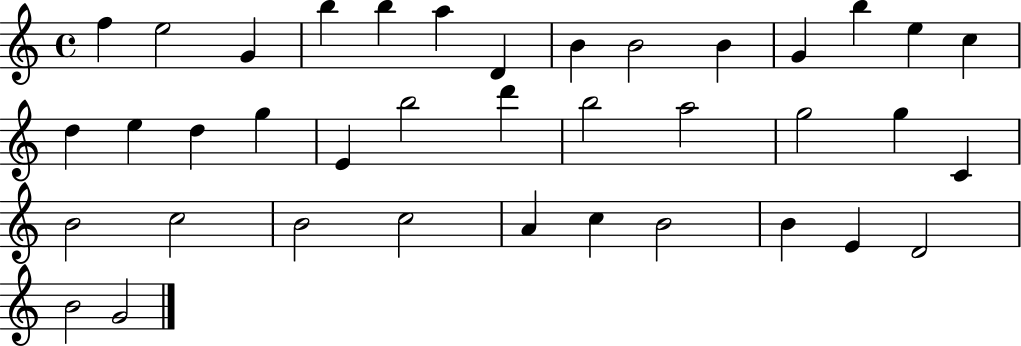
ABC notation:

X:1
T:
M:C
L:1/8
K:C
f2 e4 G2 | b2 b2 a2 D2 | B2 B4 B2 | G2 b2 e2 c2 |
d2 e2 d2 g2 | E2 b4 d'2 | b4 a4 | g4 g2 C2 |
B4 c4 | B4 c4 | A2 c2 B4 | B2 E2 D4 |
B4 G4 |]